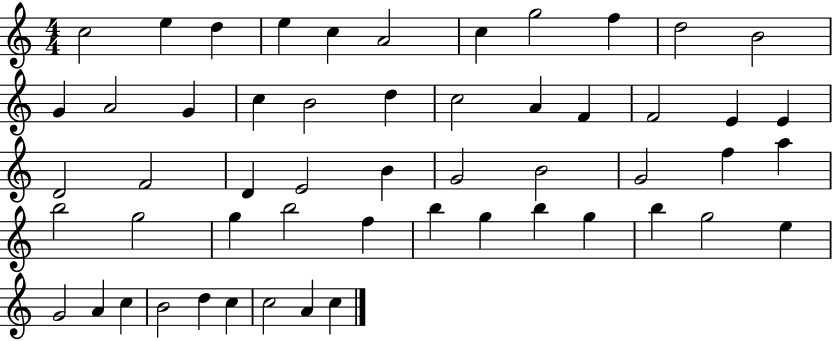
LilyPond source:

{
  \clef treble
  \numericTimeSignature
  \time 4/4
  \key c \major
  c''2 e''4 d''4 | e''4 c''4 a'2 | c''4 g''2 f''4 | d''2 b'2 | \break g'4 a'2 g'4 | c''4 b'2 d''4 | c''2 a'4 f'4 | f'2 e'4 e'4 | \break d'2 f'2 | d'4 e'2 b'4 | g'2 b'2 | g'2 f''4 a''4 | \break b''2 g''2 | g''4 b''2 f''4 | b''4 g''4 b''4 g''4 | b''4 g''2 e''4 | \break g'2 a'4 c''4 | b'2 d''4 c''4 | c''2 a'4 c''4 | \bar "|."
}